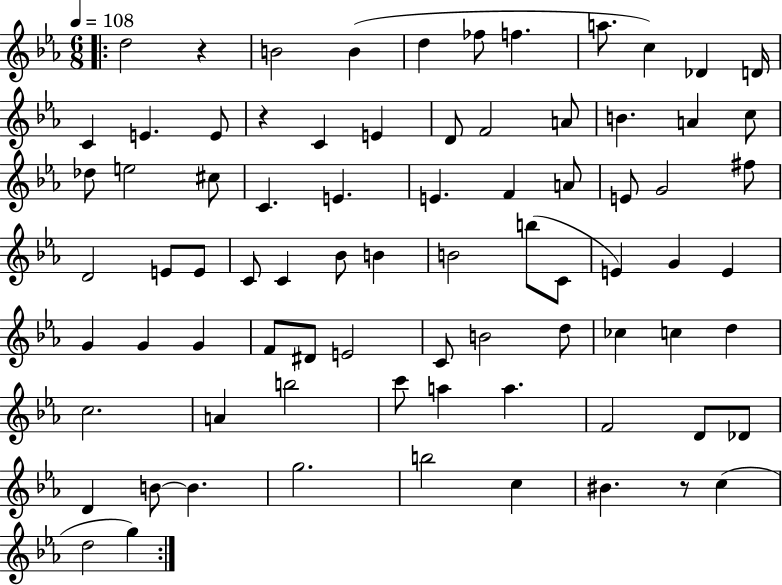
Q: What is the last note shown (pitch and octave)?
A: G5